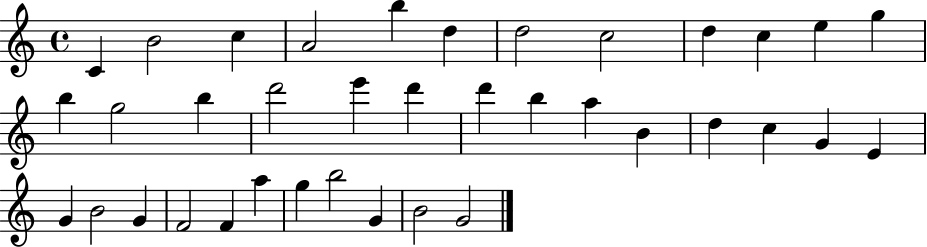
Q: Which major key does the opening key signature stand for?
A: C major